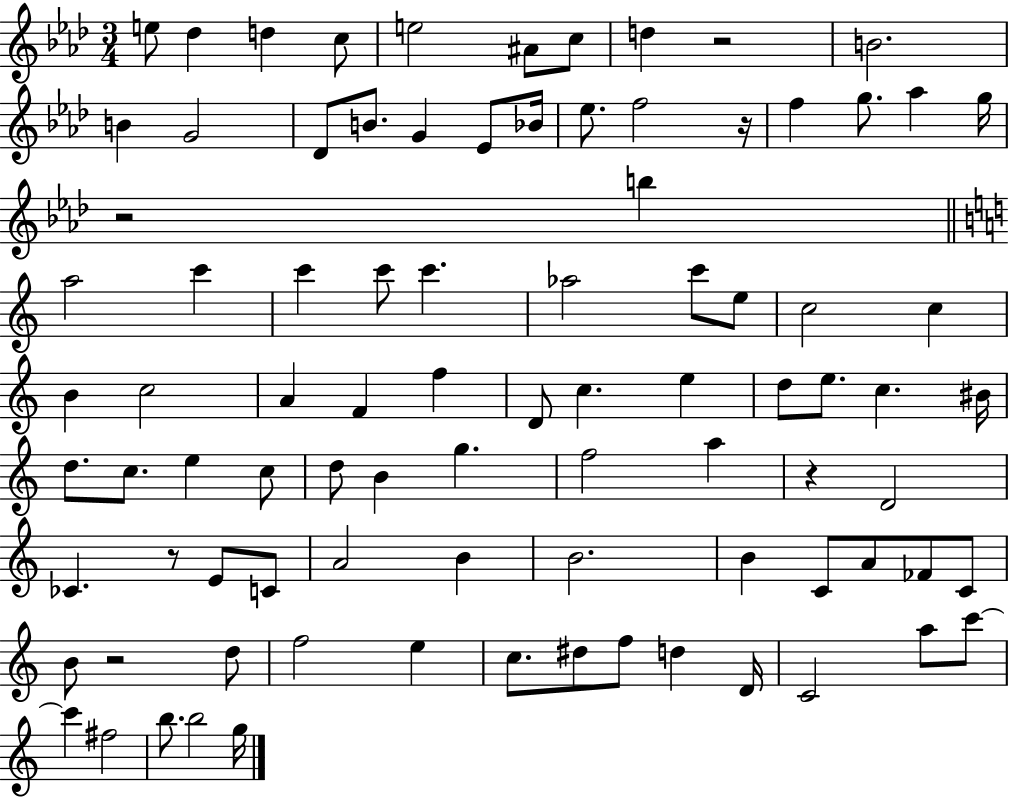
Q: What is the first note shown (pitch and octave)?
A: E5